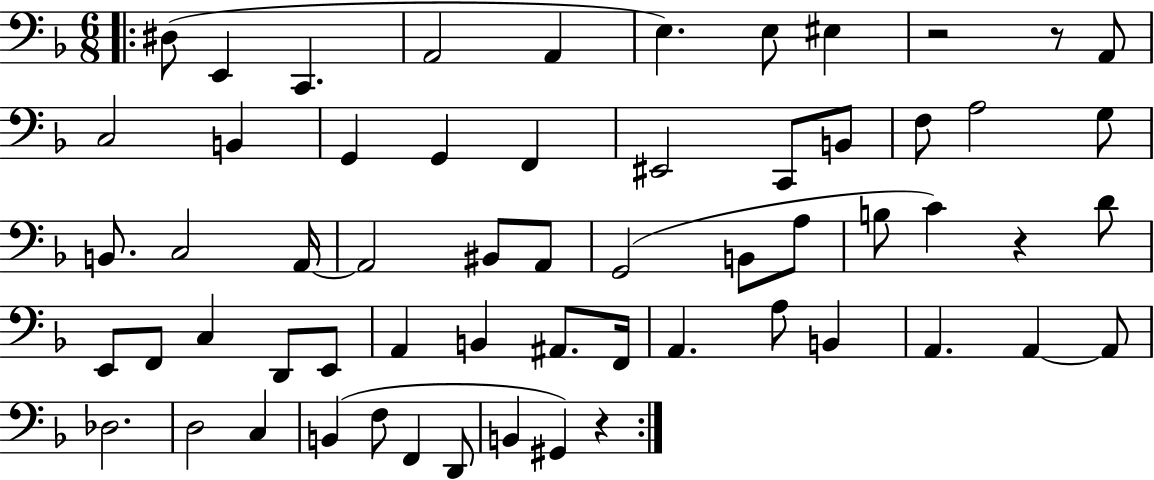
X:1
T:
M:6/8
L:1/8
K:F clef=bass
|: (^D, E,,2 C,,3 | A,,4 A,,2 | E,3) E, ^E,2 | z4 z A,, |
C,4 =B,,2 | G,,2 G,,2 F,,2 | ^E,,4 C,, =B,, | F, A,4 G, |
=B,,3/2 C,4 A,,/2- | A,,4 ^B,, A,, | (G,,4 =B,, A, | =B, C2) z2 D |
E,, F,, C,2 D,, E,, | A,,2 =B,,2 ^A,,3/2 F,,/2 | A,,3 A, =B,,2 | A,,3 A,,2- A,, |
_D,6 | D,4 C,2 | (=B,,2 F, F,,2 D,, | =B,,2 ^G,,2) z2 :|